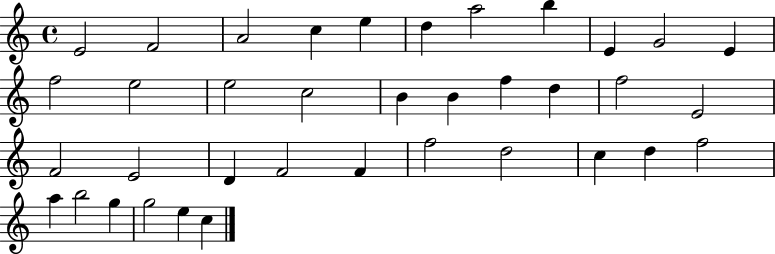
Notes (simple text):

E4/h F4/h A4/h C5/q E5/q D5/q A5/h B5/q E4/q G4/h E4/q F5/h E5/h E5/h C5/h B4/q B4/q F5/q D5/q F5/h E4/h F4/h E4/h D4/q F4/h F4/q F5/h D5/h C5/q D5/q F5/h A5/q B5/h G5/q G5/h E5/q C5/q